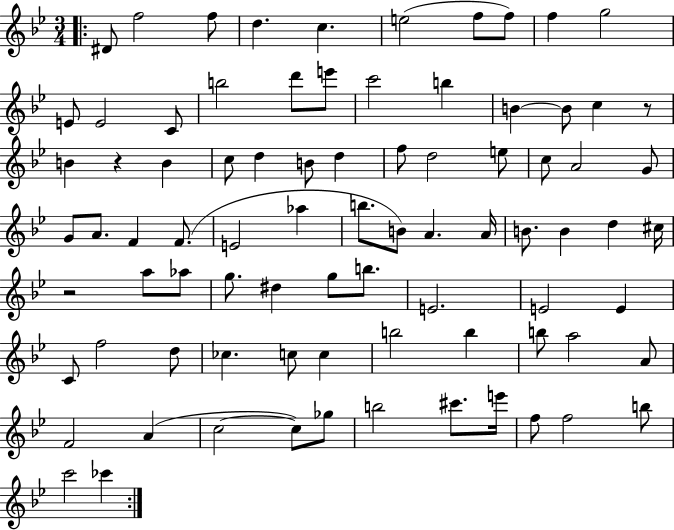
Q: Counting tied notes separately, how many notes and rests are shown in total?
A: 83